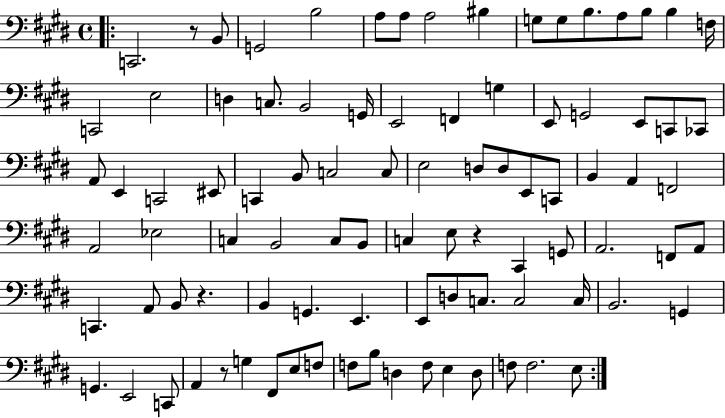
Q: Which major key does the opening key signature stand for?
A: E major